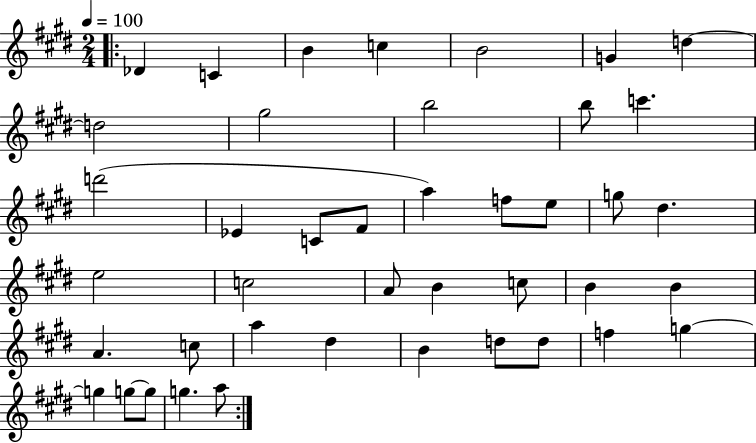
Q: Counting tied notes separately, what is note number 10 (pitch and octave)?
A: B5